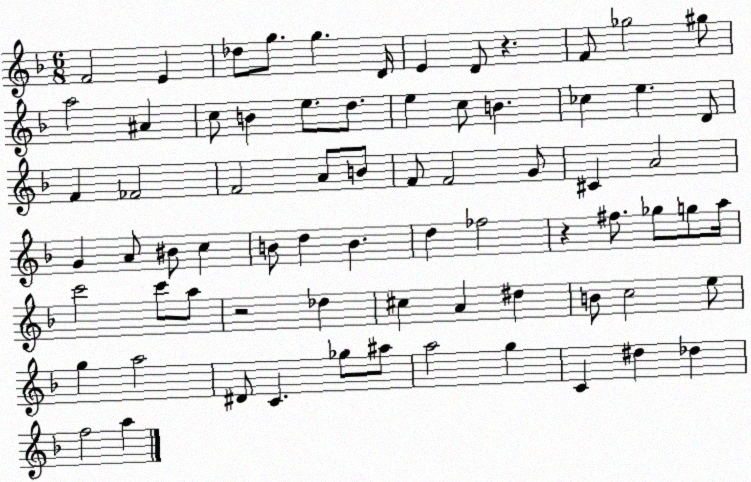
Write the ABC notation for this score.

X:1
T:
M:6/8
L:1/8
K:F
F4 E2 | _d g3/2 g3 =D/2 | E2 D z3 | F _g4 ^g |
a4 ^A2 | c =B2 e3/2 d3/2 | e2 c =B3 | _c2 e3 D |
F2 _F4 | F4 A =B | F F4 G | ^C2 A4 |
G2 A ^B c2 | =B d2 =B3 | d2 _f4 | z2 ^f3/2 _g =g a/2 |
c'4 c' a | z4 _d2 | ^c2 A2 ^d2 | =B c4 e |
g2 a4 | ^D C3 _g ^a | a4 g2 | C2 ^d2 _d2 |
f4 a2 |]